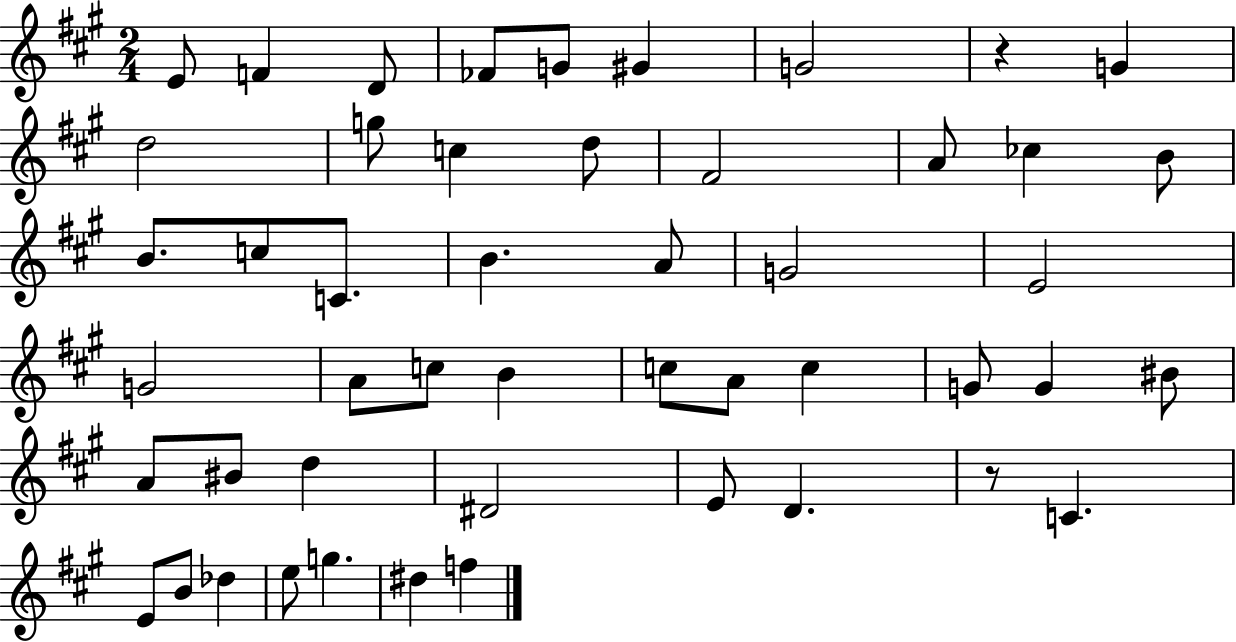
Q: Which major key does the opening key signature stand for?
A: A major